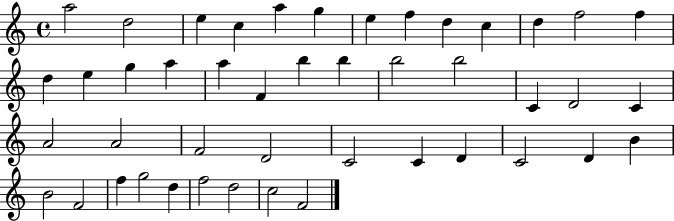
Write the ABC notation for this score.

X:1
T:
M:C
L:1/8
K:C
a4 d4 | e2 c2 a2 g2 | e2 f2 d2 c2 | d2 f4 f2 |
d2 e2 g2 a2 | a2 F2 b2 b2 | b4 b4 | C2 D4 C2 |
A4 A4 | F4 D4 | C4 C2 D2 | C4 D2 B2 |
B4 F4 | f2 g4 d2 | f4 d4 | c4 F4 |]